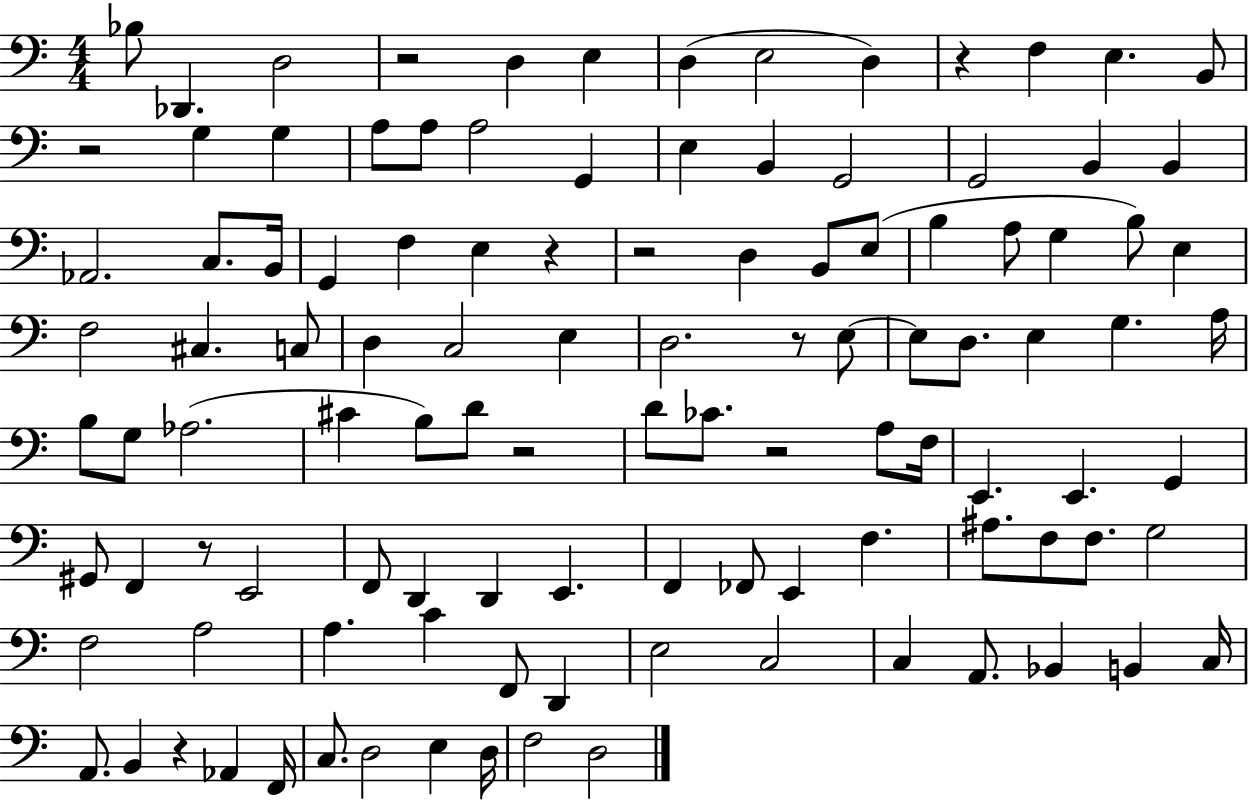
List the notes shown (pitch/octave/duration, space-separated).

Bb3/e Db2/q. D3/h R/h D3/q E3/q D3/q E3/h D3/q R/q F3/q E3/q. B2/e R/h G3/q G3/q A3/e A3/e A3/h G2/q E3/q B2/q G2/h G2/h B2/q B2/q Ab2/h. C3/e. B2/s G2/q F3/q E3/q R/q R/h D3/q B2/e E3/e B3/q A3/e G3/q B3/e E3/q F3/h C#3/q. C3/e D3/q C3/h E3/q D3/h. R/e E3/e E3/e D3/e. E3/q G3/q. A3/s B3/e G3/e Ab3/h. C#4/q B3/e D4/e R/h D4/e Cb4/e. R/h A3/e F3/s E2/q. E2/q. G2/q G#2/e F2/q R/e E2/h F2/e D2/q D2/q E2/q. F2/q Fb2/e E2/q F3/q. A#3/e. F3/e F3/e. G3/h F3/h A3/h A3/q. C4/q F2/e D2/q E3/h C3/h C3/q A2/e. Bb2/q B2/q C3/s A2/e. B2/q R/q Ab2/q F2/s C3/e. D3/h E3/q D3/s F3/h D3/h